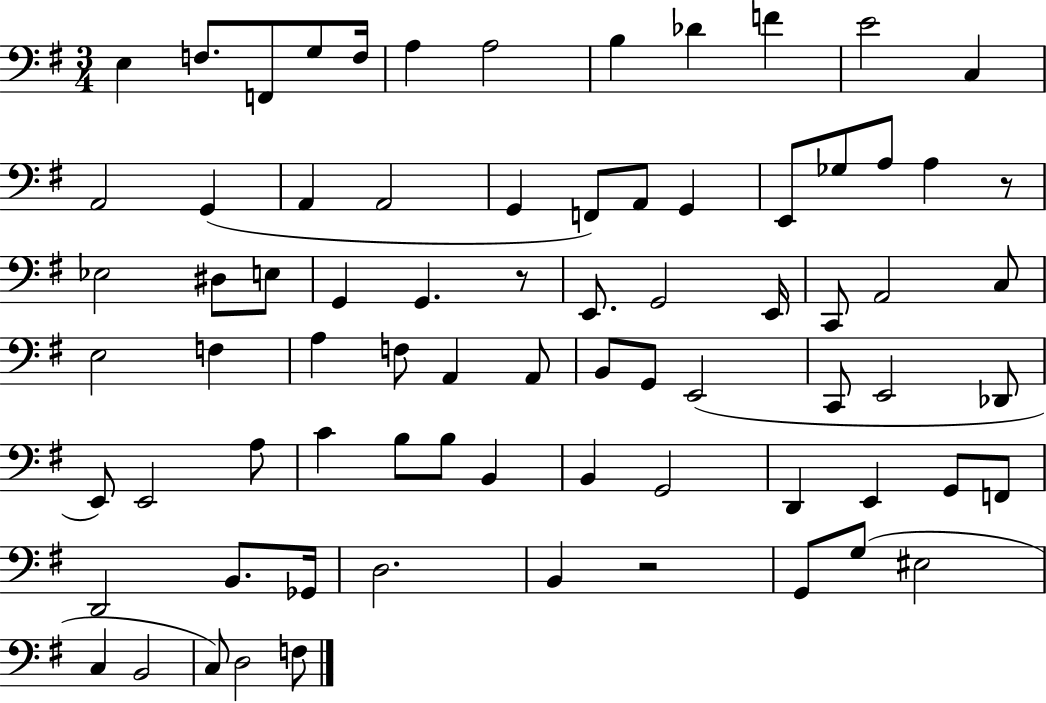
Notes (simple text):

E3/q F3/e. F2/e G3/e F3/s A3/q A3/h B3/q Db4/q F4/q E4/h C3/q A2/h G2/q A2/q A2/h G2/q F2/e A2/e G2/q E2/e Gb3/e A3/e A3/q R/e Eb3/h D#3/e E3/e G2/q G2/q. R/e E2/e. G2/h E2/s C2/e A2/h C3/e E3/h F3/q A3/q F3/e A2/q A2/e B2/e G2/e E2/h C2/e E2/h Db2/e E2/e E2/h A3/e C4/q B3/e B3/e B2/q B2/q G2/h D2/q E2/q G2/e F2/e D2/h B2/e. Gb2/s D3/h. B2/q R/h G2/e G3/e E#3/h C3/q B2/h C3/e D3/h F3/e